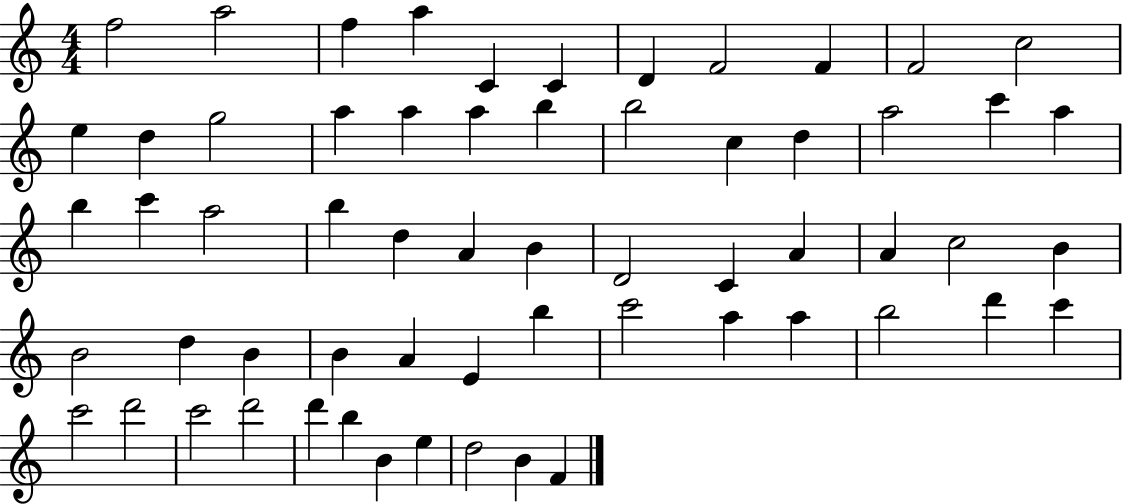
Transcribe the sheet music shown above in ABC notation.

X:1
T:
M:4/4
L:1/8
K:C
f4 a4 | f2 a2 C2 C2 | D2 F4 F2 | F4 c4 |
e2 d2 g4 | a2 a2 a2 b2 | b4 c2 d2 | a4 c'2 a2 |
b2 c'2 a4 | b2 d2 A2 B2 | D4 C2 A2 | A2 c4 B2 |
B4 d2 B2 | B2 A2 E2 b2 | c'4 a2 a2 | b4 d'2 c'2 |
c'4 d'4 | c'4 d'4 | d'2 b2 B2 e2 | d4 B2 F2 |]